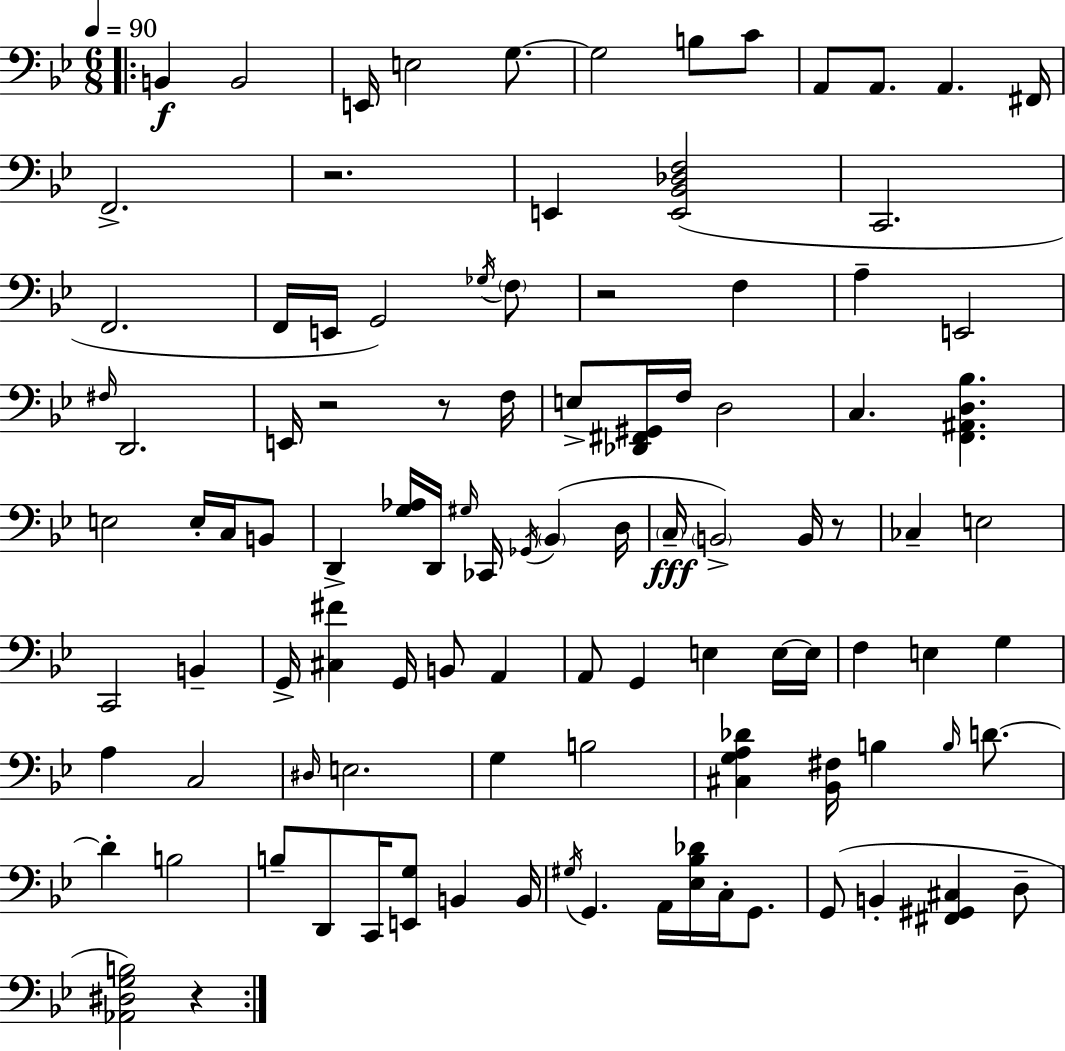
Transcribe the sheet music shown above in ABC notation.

X:1
T:
M:6/8
L:1/8
Q:1/4=90
K:Bb clef=bass
|: !f!=B,,2 =B,,4 | =E,,/2 =E,4 G,3/2- | G,4 =B, C | A,, A,,3/2 A,,3 ^F,,/2 |
!accent!F,,6 | z6 | =E,,2 ([=E,,B,,_D,F,]4 | C,,6 |
F,,6 | F,,/2 =E,,/2 G,,4) {/_G,/2} F, | z4 F,2 | !tenuto!A,2 =E,,4 |
{^F,/2} D,,6 | =E,,/2 z4 z F,/2 | !accent!=E, [_D,,^F,,^G,,]/2 =F,/2 =D,4 | C,3 [F,,^A,,D,B,]3 |
=E,4 .=E,/2 C,/2 =B,, | !accent!D,,2 [G,_A,]/2 D,,/2 {^G,/2} _C,,/2 {/_G,,/2} (B,,2 D,/2 | !fff!!tenuto!C,/2 !accent!=B,,4) =B,,/2 z | !tenuto!_C,2 =E,4 |
C,,4 !tenuto!=B,,2 | !accent!G,,/2 [^C,^F]2 G,,/2 =B,, A,,2 | A,, G,,2 =E,2 =E,/2- =E,/2 | F,2 =E,2 G,2 |
A,2 C,4 | {^D,/2} =E,6 | G,2 =B,4 | [^C,G,A,_D]2 [B,,^F,]/2 =B,2 {=B,/2} =D3/2- |
.D2 =B,4 | !tenuto!=B, D,, C,,/2 [=E,,G,] =B,,2 =B,,/2 | {/^G,/2} =G,,3 A,,/2 [E,B,_D]/2 .C,/2 =G,,3/2 | (G,, .=B,,2 [^F,,^G,,^C,]2 !tenuto!D, |
[_A,,^D,G,=B,]4) z2 :|